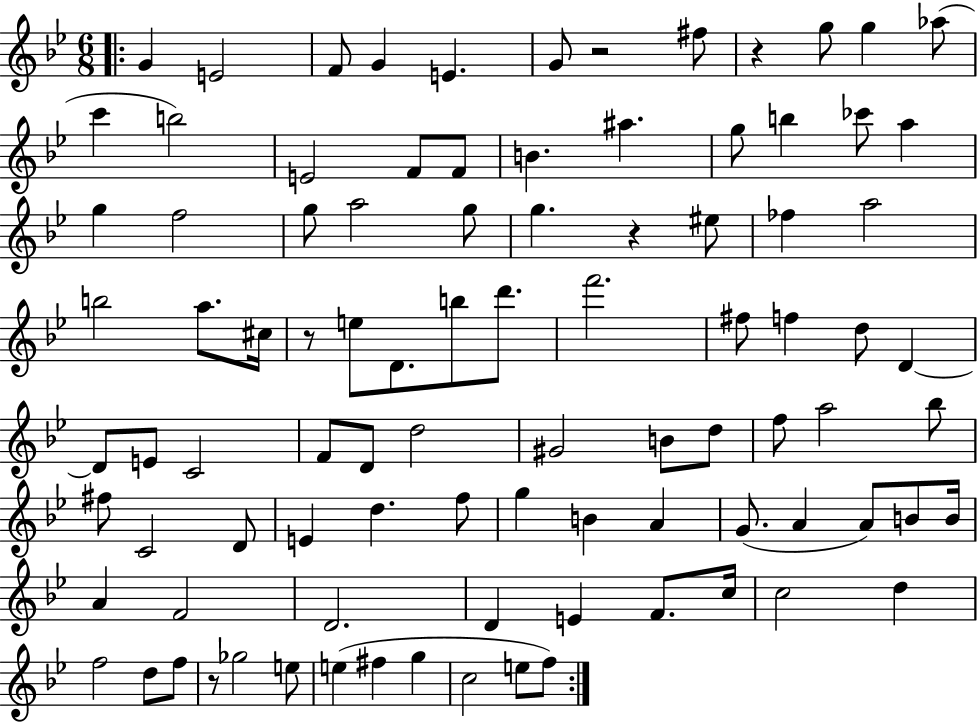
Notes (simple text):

G4/q E4/h F4/e G4/q E4/q. G4/e R/h F#5/e R/q G5/e G5/q Ab5/e C6/q B5/h E4/h F4/e F4/e B4/q. A#5/q. G5/e B5/q Cb6/e A5/q G5/q F5/h G5/e A5/h G5/e G5/q. R/q E#5/e Fb5/q A5/h B5/h A5/e. C#5/s R/e E5/e D4/e. B5/e D6/e. F6/h. F#5/e F5/q D5/e D4/q D4/e E4/e C4/h F4/e D4/e D5/h G#4/h B4/e D5/e F5/e A5/h Bb5/e F#5/e C4/h D4/e E4/q D5/q. F5/e G5/q B4/q A4/q G4/e. A4/q A4/e B4/e B4/s A4/q F4/h D4/h. D4/q E4/q F4/e. C5/s C5/h D5/q F5/h D5/e F5/e R/e Gb5/h E5/e E5/q F#5/q G5/q C5/h E5/e F5/e